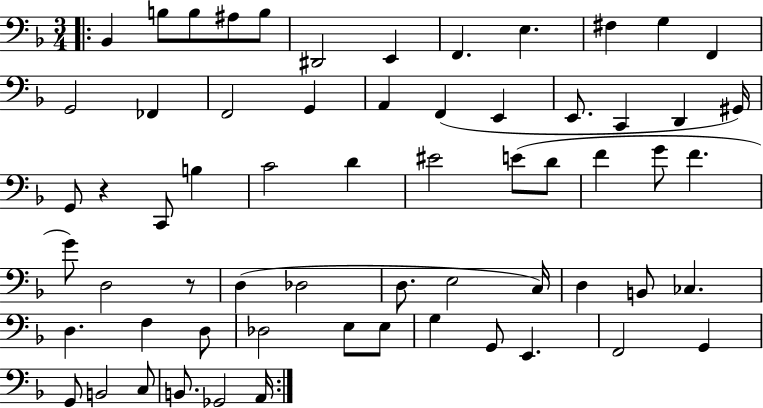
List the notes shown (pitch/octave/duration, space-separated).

Bb2/q B3/e B3/e A#3/e B3/e D#2/h E2/q F2/q. E3/q. F#3/q G3/q F2/q G2/h Fb2/q F2/h G2/q A2/q F2/q E2/q E2/e. C2/q D2/q G#2/s G2/e R/q C2/e B3/q C4/h D4/q E#4/h E4/e D4/e F4/q G4/e F4/q. G4/e D3/h R/e D3/q Db3/h D3/e. E3/h C3/s D3/q B2/e Cb3/q. D3/q. F3/q D3/e Db3/h E3/e E3/e G3/q G2/e E2/q. F2/h G2/q G2/e B2/h C3/e B2/e. Gb2/h A2/s